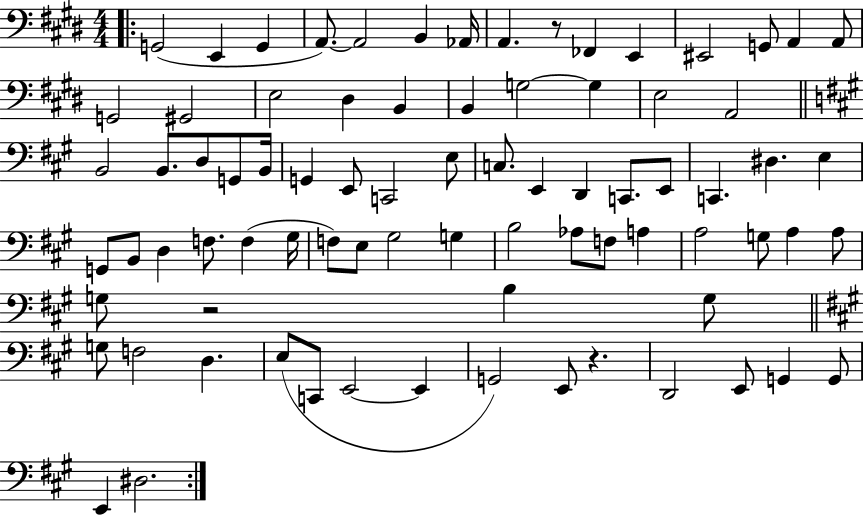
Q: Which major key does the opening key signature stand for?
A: E major